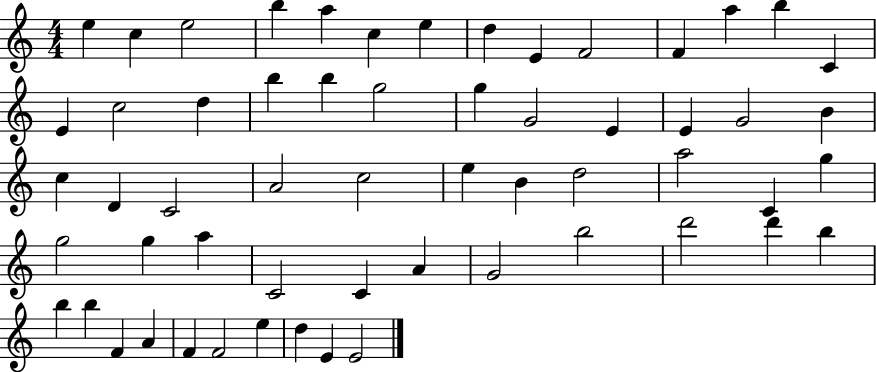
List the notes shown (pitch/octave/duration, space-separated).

E5/q C5/q E5/h B5/q A5/q C5/q E5/q D5/q E4/q F4/h F4/q A5/q B5/q C4/q E4/q C5/h D5/q B5/q B5/q G5/h G5/q G4/h E4/q E4/q G4/h B4/q C5/q D4/q C4/h A4/h C5/h E5/q B4/q D5/h A5/h C4/q G5/q G5/h G5/q A5/q C4/h C4/q A4/q G4/h B5/h D6/h D6/q B5/q B5/q B5/q F4/q A4/q F4/q F4/h E5/q D5/q E4/q E4/h